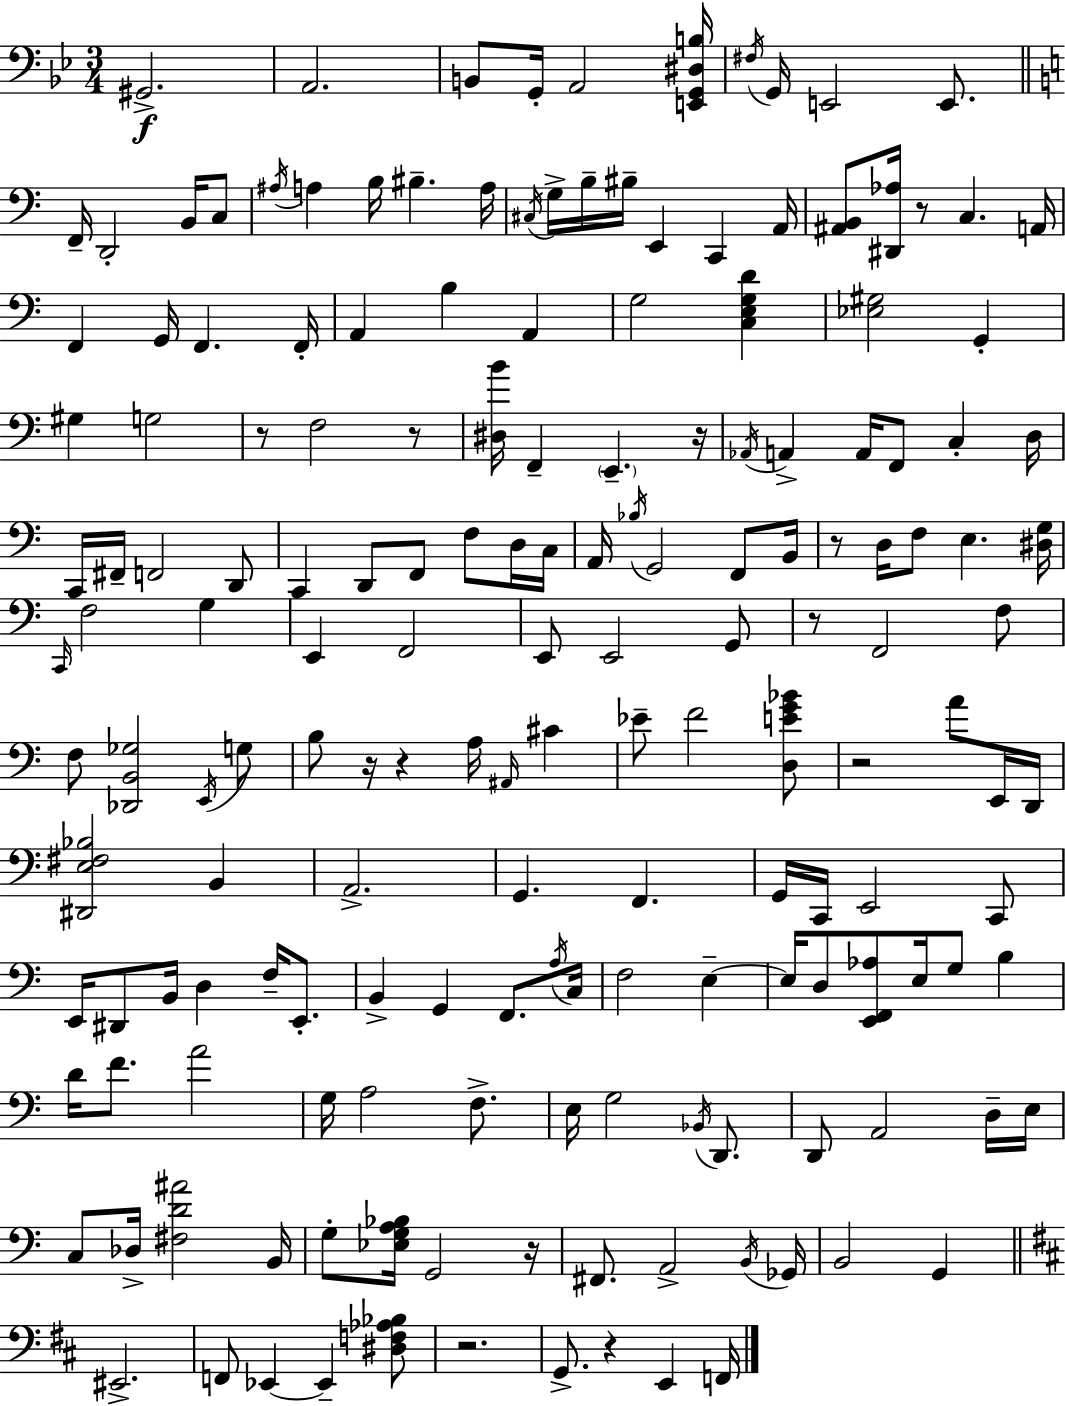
X:1
T:
M:3/4
L:1/8
K:Bb clef=bass
!f!!accent!^G,,6 | A,,6 | =B,, .G,,/2 A,,4 [=E,,G,,^D,=B,]/2 | {/^F,/2} G,,/2 =E,,4 =E,,3/2 ||
K:C clef=bass
!tenuto!F,,/2 .D,,4 B,,/2 C, | {/^A,/2} =A,2 B,/2 !tenuto!^B,3 =A,/2 | {/^C,/2} !accent!G,/2 !tenuto!B,/2 !tenuto!^B,/2 E,,2 =C,,2 A,,/2 | [^A,,B,,] [^D,,_A,]/2 z C,3 =A,,/2 |
F,,2 G,,/2 F,,3 .F,,/2 | A,,2 B,2 A,,2 | G,4 [C,E,G,D]2 | [_E,^G,]4 .=G,,2 |
^G,2 =G,4 | z F,4 z | [^D,B]/2 !tenuto!F,,2 !tenuto!E,,3 z/2 | {/_A,,/2} !accent!=A,,2 =A,,/2 F,, .C,2 D,/2 |
C,,/2 !tenuto!^F,,/2 =F,,4 D,, | C,,2 D,, F,, F, D,/2 C,/2 | A,,/2 {/_B,/2} G,,4 F,, =B,,/2 | z D,/2 F, E,3 [^D,G,]/2 |
{C,,/2} F,4 G,2 | E,,2 F,,4 | E,, E,,4 G,, | z F,,4 F, |
F, [_D,,B,,_G,]4 {/E,,/2} =G, | B, z/2 z2 A,/2 {^A,,/2} ^C2 | !tenuto!_E F4 [D,=EG_B] | z4 A E,,/2 D,,/2 |
[^D,,E,^F,_B,]4 =B,,2 | !accent!A,,6 | G,,3 F,,3 | G,,/2 C,,/2 E,,4 C,, |
E,,/2 ^D,, B,,/2 =D,2 !tenuto!F,/2 .E,,3/2 | !accent!B,,2 G,,2 F,,3/2 {/A,/2} C,/2 | F,4 !tenuto!E,2- | E,/2 D, [E,,F,,_A,] E,/2 G, B,2 |
D/2 F3/2 A4 | G,/2 A,4 !accent!F,3/2 | E,/2 G,4 {/_B,,/2} D,,3/2 | D,, A,,4 !tenuto!D,/2 E,/2 |
C, !accent!_D,/2 [^F,=D^A]4 B,,/2 | .G, [_E,G,A,_B,]/2 G,,4 z/2 | ^F,,3/2 !accent!A,,4 {/B,,/2} _G,,/2 | B,,4 G,,2 ||
K:D clef=bass
!accent!^E,,6 | =F,, _E,,2- !tenuto!_E,,2 [^D,=F,_A,_B,] | z6 | !accent!G,,3/2 z2 E,,2 =F,,/2 |]